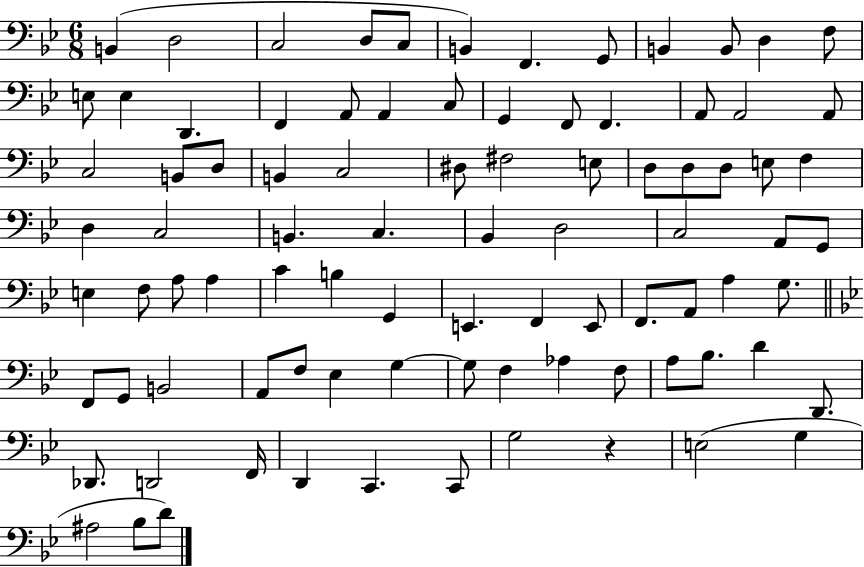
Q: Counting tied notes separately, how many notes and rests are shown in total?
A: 89